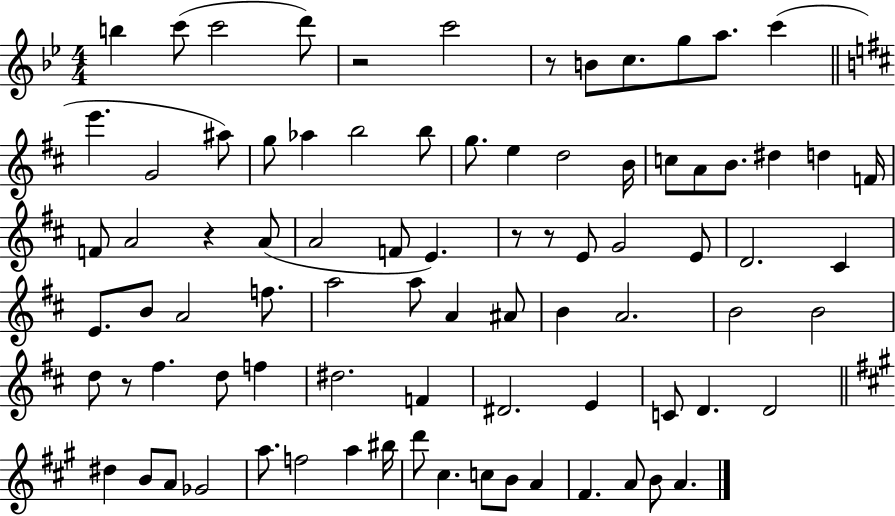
{
  \clef treble
  \numericTimeSignature
  \time 4/4
  \key bes \major
  b''4 c'''8( c'''2 d'''8) | r2 c'''2 | r8 b'8 c''8. g''8 a''8. c'''4( | \bar "||" \break \key b \minor e'''4. g'2 ais''8) | g''8 aes''4 b''2 b''8 | g''8. e''4 d''2 b'16 | c''8 a'8 b'8. dis''4 d''4 f'16 | \break f'8 a'2 r4 a'8( | a'2 f'8 e'4.) | r8 r8 e'8 g'2 e'8 | d'2. cis'4 | \break e'8. b'8 a'2 f''8. | a''2 a''8 a'4 ais'8 | b'4 a'2. | b'2 b'2 | \break d''8 r8 fis''4. d''8 f''4 | dis''2. f'4 | dis'2. e'4 | c'8 d'4. d'2 | \break \bar "||" \break \key a \major dis''4 b'8 a'8 ges'2 | a''8. f''2 a''4 bis''16 | d'''8 cis''4. c''8 b'8 a'4 | fis'4. a'8 b'8 a'4. | \break \bar "|."
}